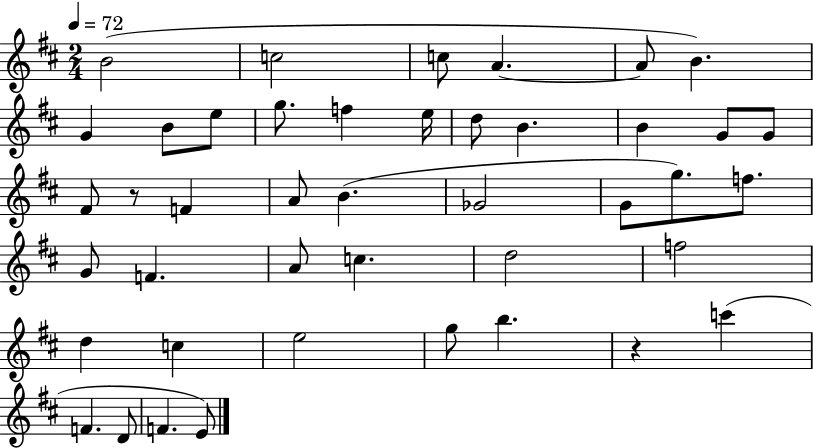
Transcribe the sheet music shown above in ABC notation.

X:1
T:
M:2/4
L:1/8
Q:1/4=72
K:D
(B4 | =c4 | =c A3- | A B3) |
G2 B e | g3/2 =f2 e/2 | d B3 | B2 G G |
F z =F2 | A (B3 | _G4 | G g3/2) =f3/2 |
G =F3 | A =c3 | d4 | =f4 |
d2 =c2 | e4 | g b3 | z2 (=c'2 |
=F3 D | =F3 E) |]